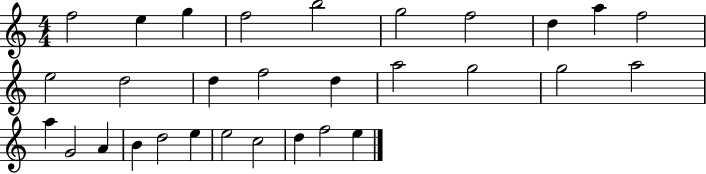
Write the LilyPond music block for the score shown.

{
  \clef treble
  \numericTimeSignature
  \time 4/4
  \key c \major
  f''2 e''4 g''4 | f''2 b''2 | g''2 f''2 | d''4 a''4 f''2 | \break e''2 d''2 | d''4 f''2 d''4 | a''2 g''2 | g''2 a''2 | \break a''4 g'2 a'4 | b'4 d''2 e''4 | e''2 c''2 | d''4 f''2 e''4 | \break \bar "|."
}